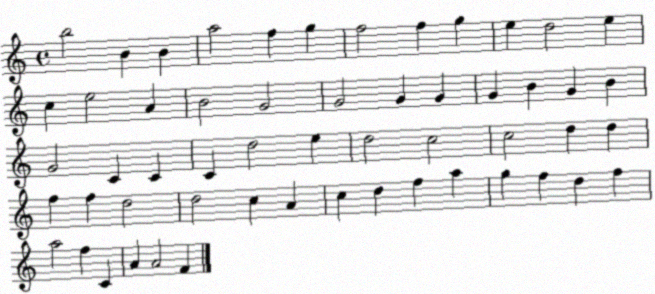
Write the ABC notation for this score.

X:1
T:
M:C
L:1/8
K:C
b4 B2 B2 | a4 f2 g2 | f4 f2 g2 | e2 d4 e2 |
c2 e4 A2 | B4 G4 | G4 G2 G2 | G2 B2 G2 B2 |
G4 C2 C2 | C2 d4 e2 | d4 c4 | c4 d2 d2 |
f2 f2 d4 | d4 c2 A2 | c2 d2 f2 a2 | g2 f2 d2 f2 |
a4 f2 C2 | A2 A4 F2 |]